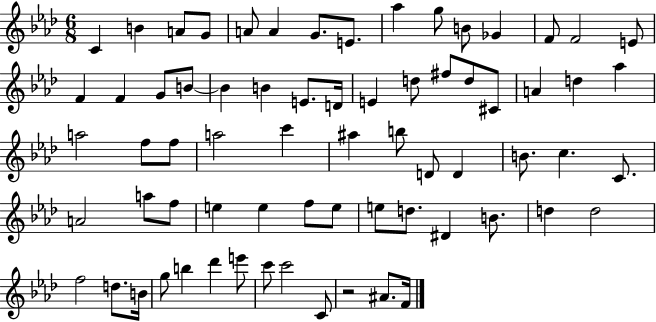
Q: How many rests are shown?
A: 1